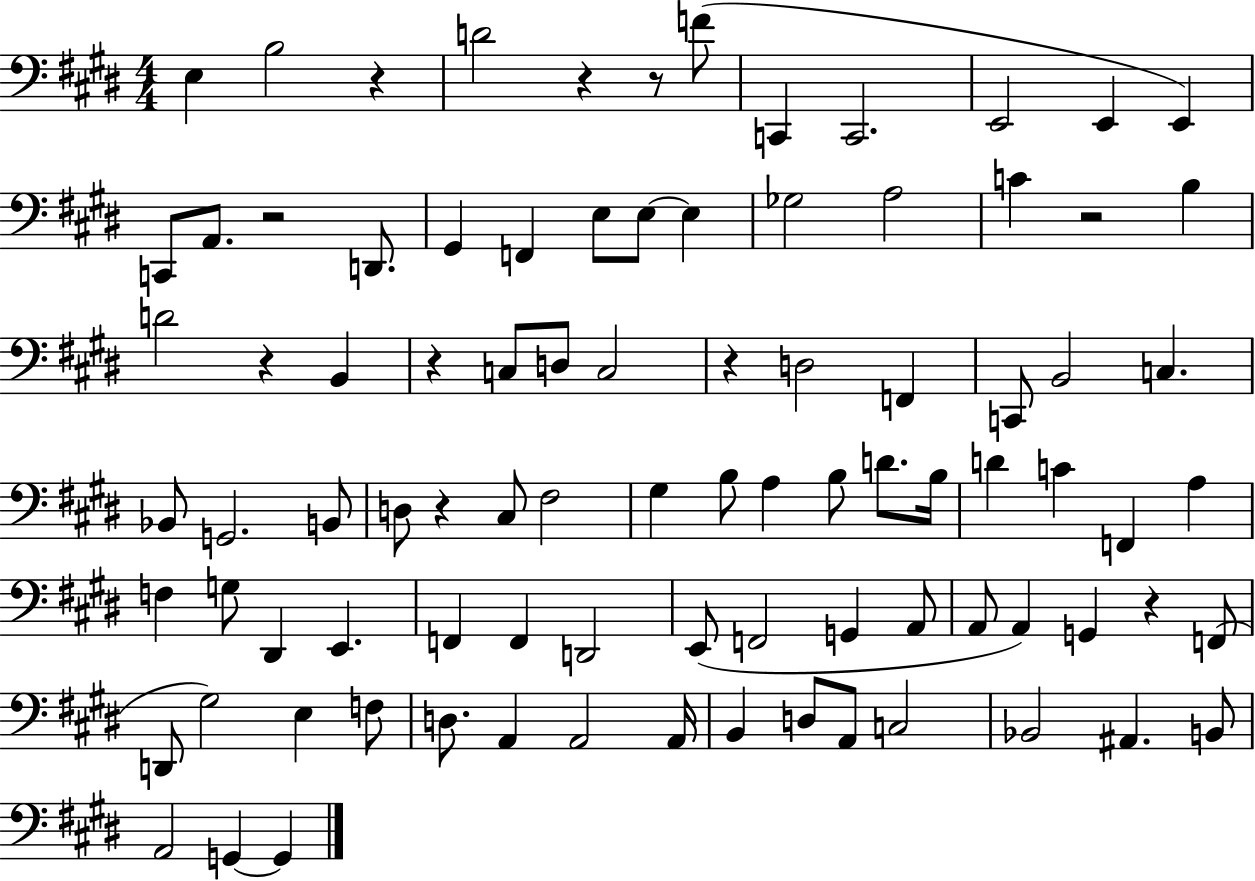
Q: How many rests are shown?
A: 10